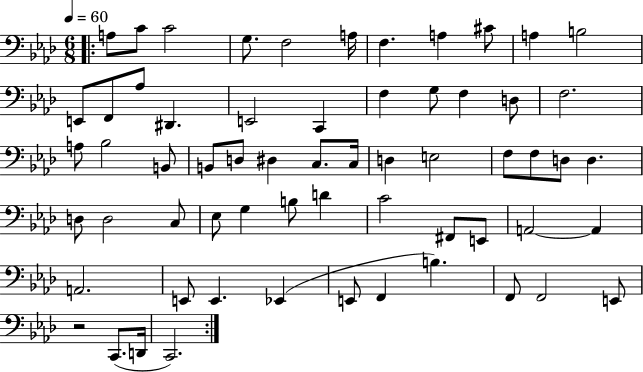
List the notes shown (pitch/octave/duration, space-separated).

A3/e C4/e C4/h G3/e. F3/h A3/s F3/q. A3/q C#4/e A3/q B3/h E2/e F2/e Ab3/e D#2/q. E2/h C2/q F3/q G3/e F3/q D3/e F3/h. A3/e Bb3/h B2/e B2/e D3/e D#3/q C3/e. C3/s D3/q E3/h F3/e F3/e D3/e D3/q. D3/e D3/h C3/e Eb3/e G3/q B3/e D4/q C4/h F#2/e E2/e A2/h A2/q A2/h. E2/e E2/q. Eb2/q E2/e F2/q B3/q. F2/e F2/h E2/e R/h C2/e. D2/s C2/h.